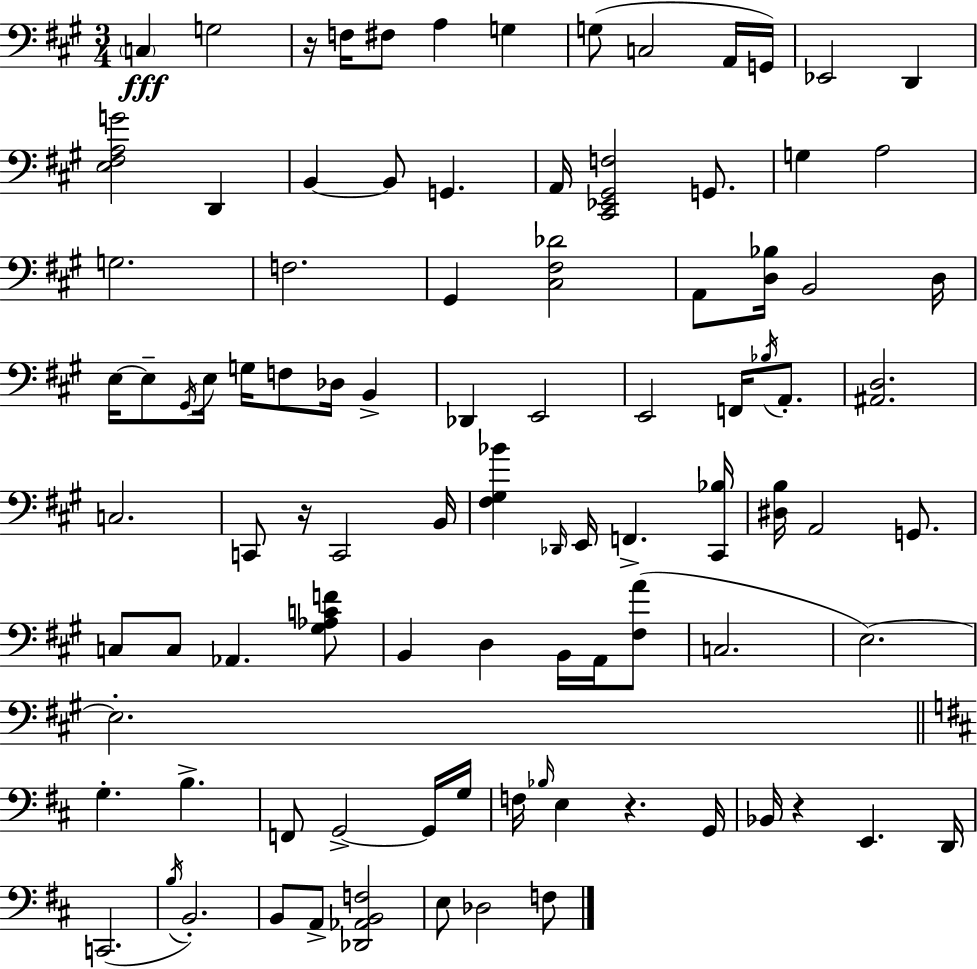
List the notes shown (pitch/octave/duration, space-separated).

C3/q G3/h R/s F3/s F#3/e A3/q G3/q G3/e C3/h A2/s G2/s Eb2/h D2/q [E3,F#3,A3,G4]/h D2/q B2/q B2/e G2/q. A2/s [C#2,Eb2,G#2,F3]/h G2/e. G3/q A3/h G3/h. F3/h. G#2/q [C#3,F#3,Db4]/h A2/e [D3,Bb3]/s B2/h D3/s E3/s E3/e {G#2/s} E3/s G3/s F3/e Db3/s B2/q Db2/q E2/h E2/h F2/s {Bb3/s} A2/e. [A#2,D3]/h. C3/h. C2/e R/s C2/h B2/s [F#3,G#3,Bb4]/q {Db2/s} E2/s F2/q. [C#2,Bb3]/s [D#3,B3]/s A2/h G2/e. C3/e C3/e Ab2/q. [G#3,Ab3,C4,F4]/e B2/q D3/q B2/s A2/s [F#3,A4]/e C3/h. E3/h. E3/h. G3/q. B3/q. F2/e G2/h G2/s G3/s F3/s {Bb3/s} E3/q R/q. G2/s Bb2/s R/q E2/q. D2/s C2/h. {B3/s} B2/h. B2/e A2/e [Db2,Ab2,B2,F3]/h E3/e Db3/h F3/e